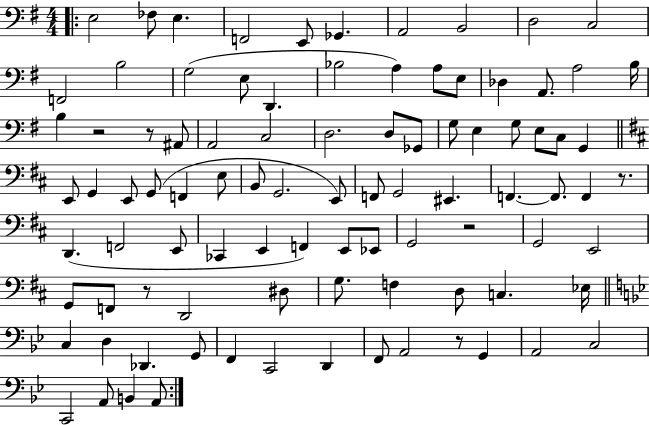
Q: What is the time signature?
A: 4/4